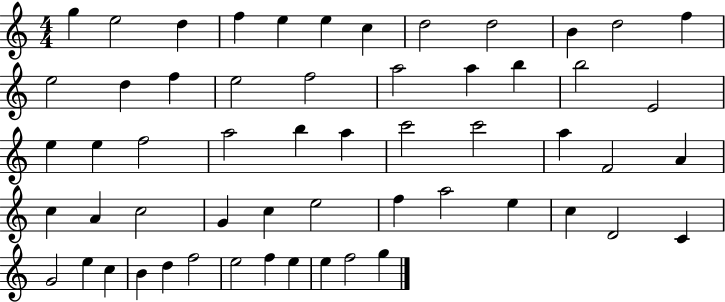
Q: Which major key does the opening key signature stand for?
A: C major